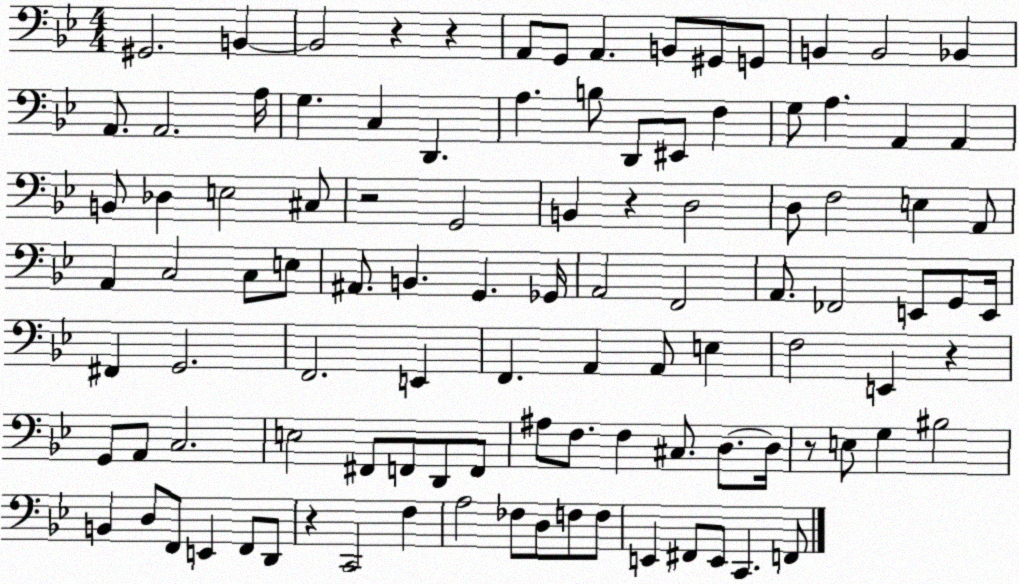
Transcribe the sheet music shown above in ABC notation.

X:1
T:
M:4/4
L:1/8
K:Bb clef=bass
^G,,6 =B,,2- | =B,,4 z2 z2 | A,, G,, A,,3 =B,, ^G,, =G,, | =B,,2 =B,,4 _B,,2 |
A,,3/2 A,,6 A,/2 | G,3 C,2 D,,3 | A,3 =B, D,, ^E,, F,2 | G, A,3 A,,2 A,,2 |
=B,, _D,2 =E,4 ^C, | z4 G,,4 | =B,,2 z2 D,4 | D, F,4 =E,2 A,, |
A,,2 C,4 C, =E, | ^A,,3/2 =B,,3 G,,3 _G,,/2 | A,,4 F,,4 | A,,3/2 _F,,4 =E,, G,, =E,,/2 |
^F,,2 G,,6 | F,,6 =E,,2 | F,,3 A,,2 A,, =E,2 | F,4 =E,,2 z2 |
G,, A,, C,6 | =E,4 ^F,, =F,, D,, =F,, | ^A, F,3/2 F,2 ^C,3/2 D,3/2- D,/2 | z =E, G,2 ^B,4 |
=B,,2 D, F,, =E,,2 F,, D,, | z2 C,,4 F,2 | A,4 _F, D, =F, =F, | =E,,2 ^F,, =E,, C,,3 =F,, |]